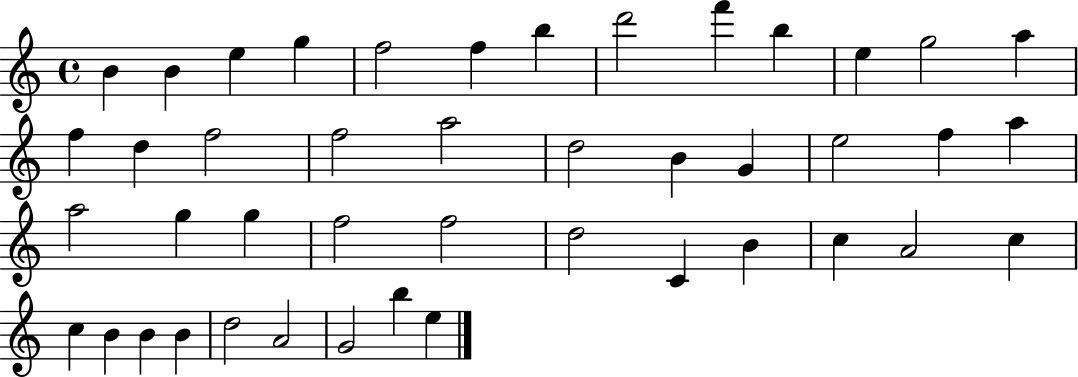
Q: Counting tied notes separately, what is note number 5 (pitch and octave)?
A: F5